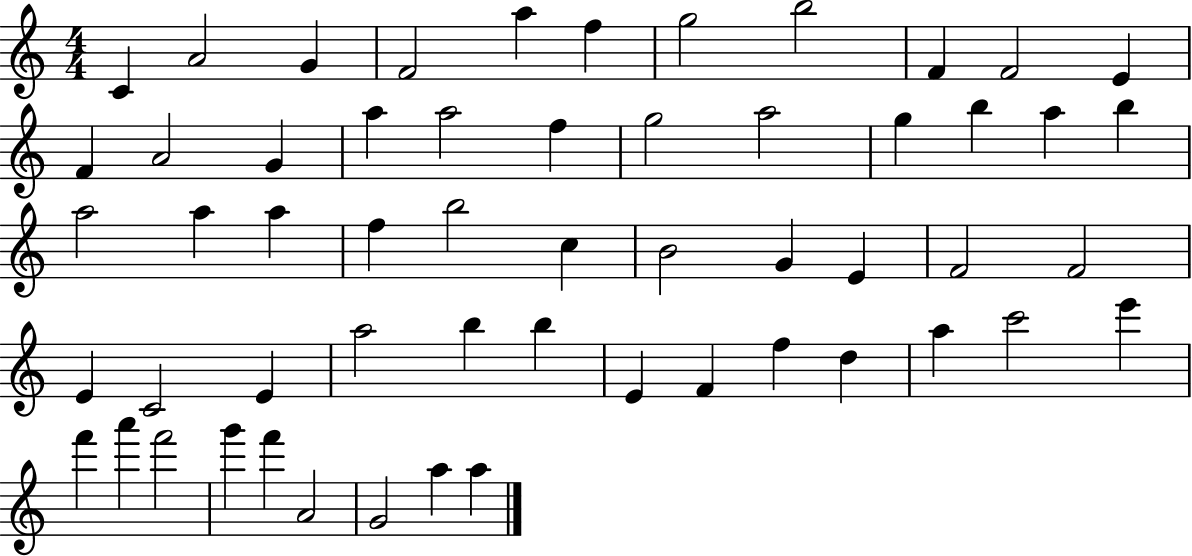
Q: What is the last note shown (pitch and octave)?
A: A5